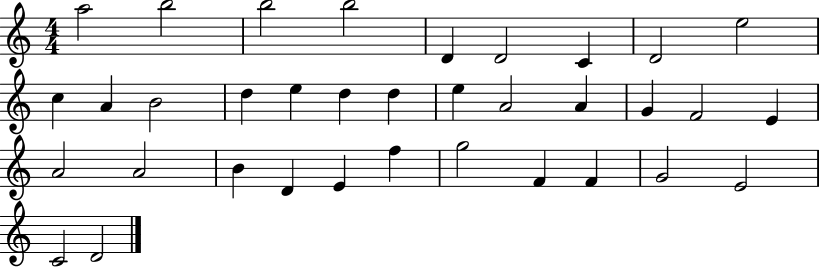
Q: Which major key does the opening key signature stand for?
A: C major